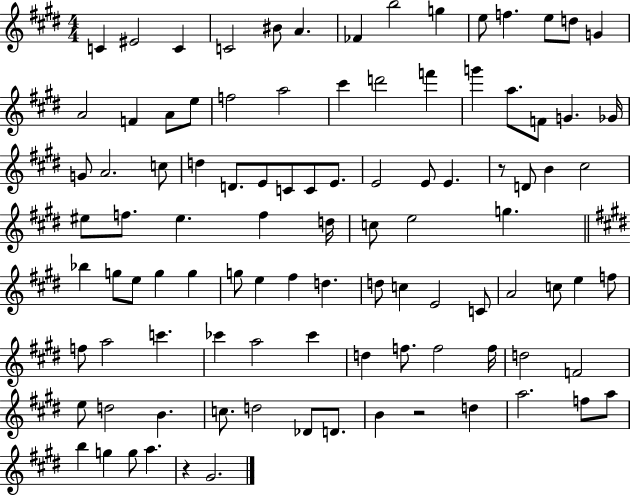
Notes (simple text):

C4/q E#4/h C4/q C4/h B#4/e A4/q. Fb4/q B5/h G5/q E5/e F5/q. E5/e D5/e G4/q A4/h F4/q A4/e E5/e F5/h A5/h C#6/q D6/h F6/q G6/q A5/e. F4/e G4/q. Gb4/s G4/e A4/h. C5/e D5/q D4/e. E4/e C4/e C4/e E4/e. E4/h E4/e E4/q. R/e D4/e B4/q C#5/h E#5/e F5/e. E#5/q. F5/q D5/s C5/e E5/h G5/q. Bb5/q G5/e E5/e G5/q G5/q G5/e E5/q F#5/q D5/q. D5/e C5/q E4/h C4/e A4/h C5/e E5/q F5/e F5/e A5/h C6/q. Cb6/q A5/h Cb6/q D5/q F5/e. F5/h F5/s D5/h F4/h E5/e D5/h B4/q. C5/e. D5/h Db4/e D4/e. B4/q R/h D5/q A5/h. F5/e A5/e B5/q G5/q G5/e A5/q. R/q G#4/h.